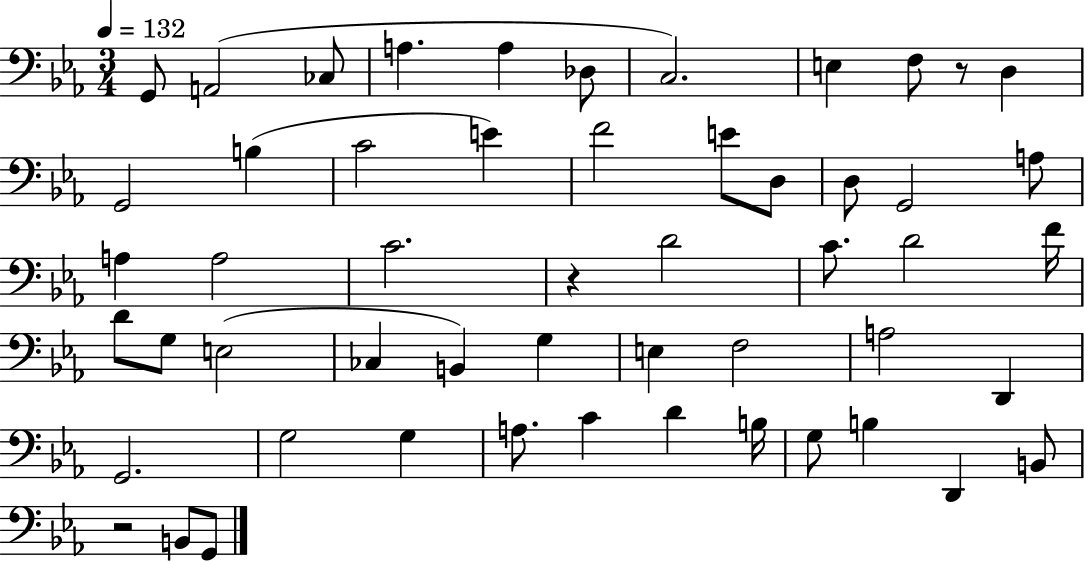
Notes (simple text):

G2/e A2/h Cb3/e A3/q. A3/q Db3/e C3/h. E3/q F3/e R/e D3/q G2/h B3/q C4/h E4/q F4/h E4/e D3/e D3/e G2/h A3/e A3/q A3/h C4/h. R/q D4/h C4/e. D4/h F4/s D4/e G3/e E3/h Cb3/q B2/q G3/q E3/q F3/h A3/h D2/q G2/h. G3/h G3/q A3/e. C4/q D4/q B3/s G3/e B3/q D2/q B2/e R/h B2/e G2/e